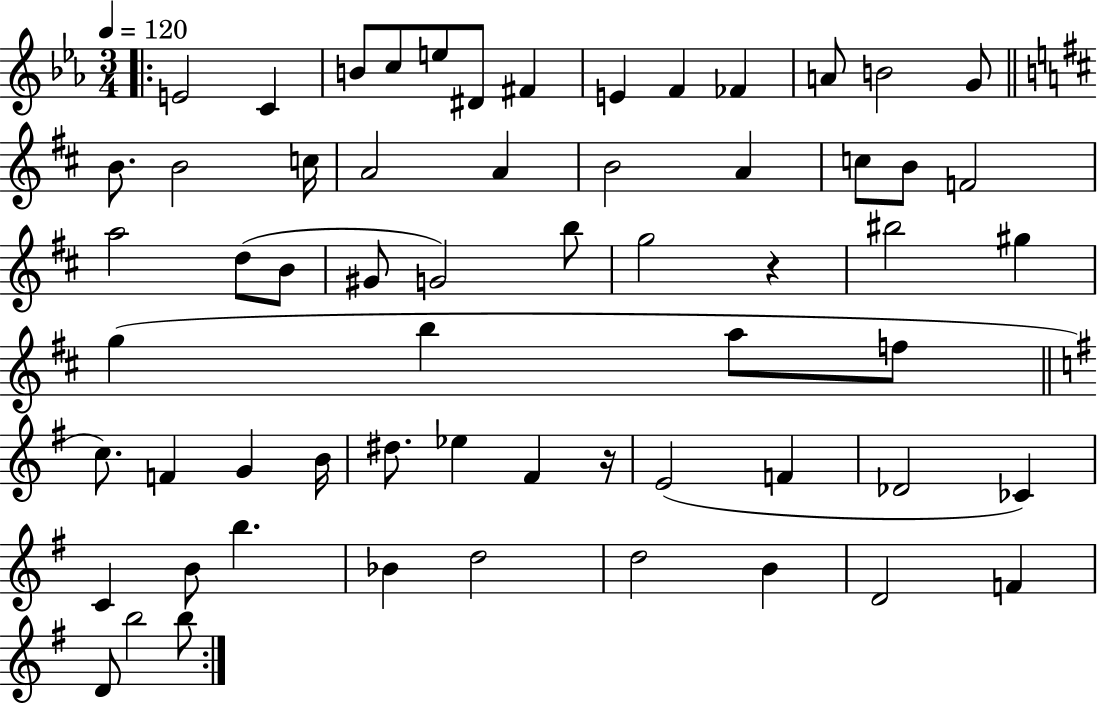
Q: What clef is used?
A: treble